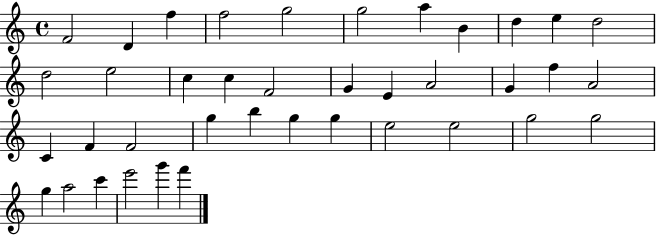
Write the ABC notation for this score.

X:1
T:
M:C
L:1/8
K:C
F4 D2 f2 | f4 g4 | g4 a2 B2 | d2 e2 d4 |
d4 e4 | c2 c2 F4 | G2 E2 A4 | G2 f2 A4 |
C2 F2 F4 | g2 b2 g2 g2 | e4 e4 | g4 g4 |
g2 a4 c'2 | e'4 g'2 f'2 |]